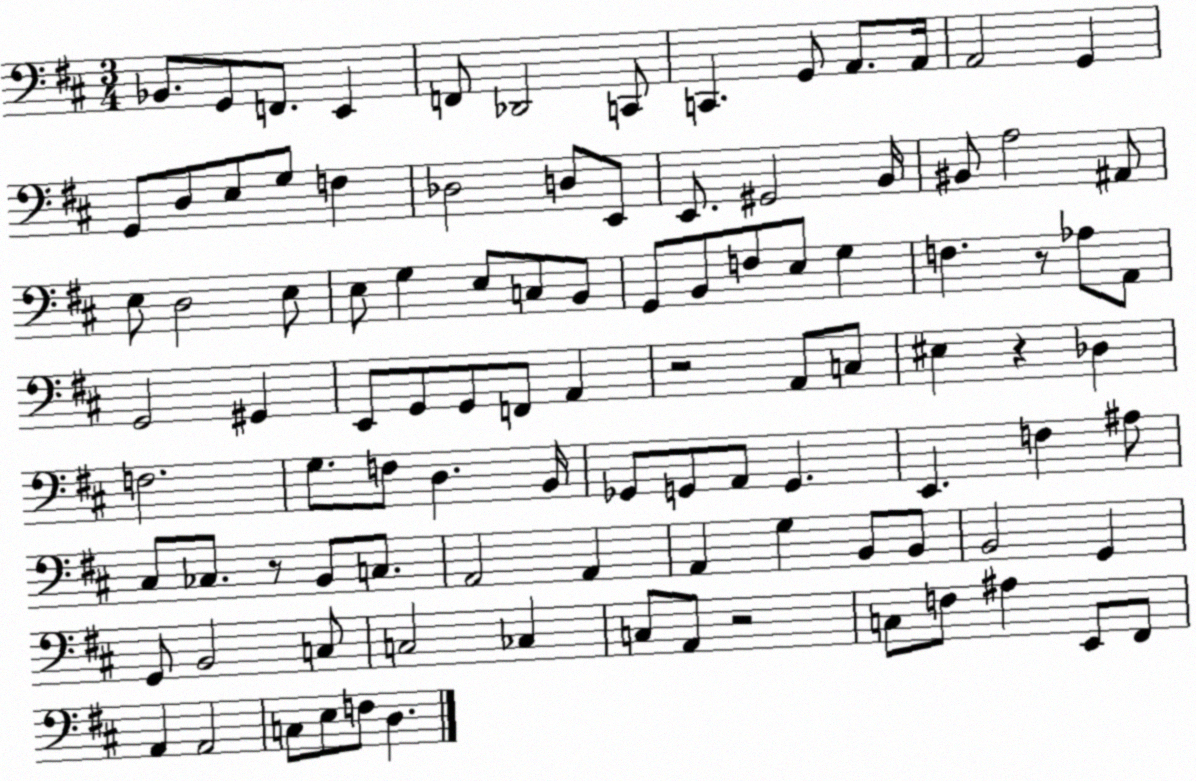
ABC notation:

X:1
T:
M:3/4
L:1/8
K:D clef=bass
_B,,3/2 G,, =F,,3/2 E,,2 | =F,, _D,,4 =C,, | =C,,3 G,, A,,3/2 A,,/2 | A,,4 G,,2 |
G,, D, E, G, =F,2 | _D,4 =D, E,, | E,,3/2 ^G,,4 B,,/2 | ^B,, A,4 ^A,, |
E, D,4 E, | E, G,2 E, =C, B,, | G,, B,, =F, E, G,2 | =F,3 z _A, =A,, |
G,,4 ^G,,2 | E,, G,, G,, =F,, A,,2 | z4 A,, =C, | ^E,2 z2 _D,2 |
=F,6 | G,3/2 =F, D,3 B,,/2 | _G,, =G,, A,, =G,,3 | E,,3 =F,2 ^A, |
C, _C,3/2 z B,, =C,3/2 | A,,4 A,,2 | A,,2 G,2 B,, B,, | B,,4 G,,2 |
G,, B,,4 =C, | =C,4 _C,2 | =C, A,, z4 | =C, =F, ^A,2 E,, ^F,, |
A,,2 A,,4 | =C, E, =F, D,3 |]